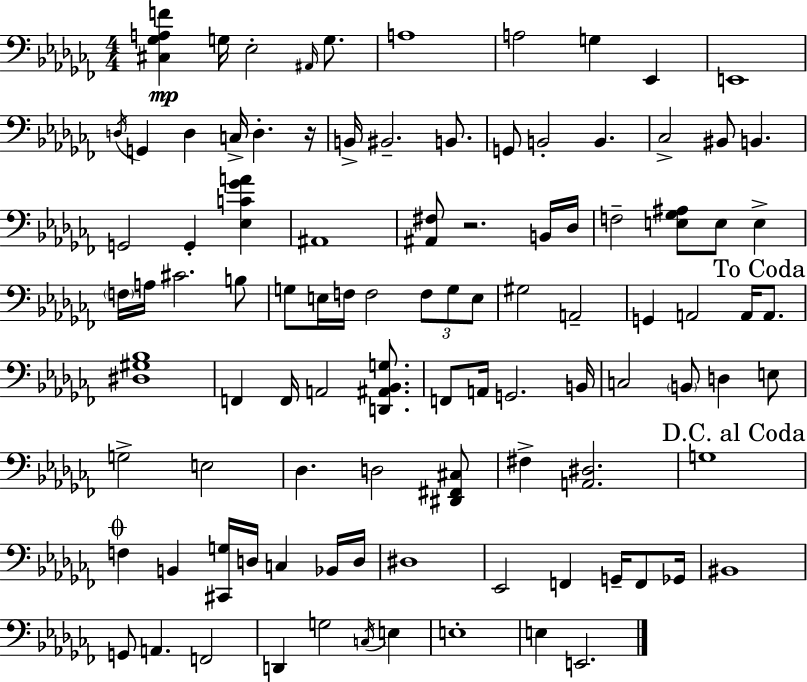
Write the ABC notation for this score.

X:1
T:
M:4/4
L:1/8
K:Abm clef=bass
!mp![^C,G,=A,=F]2 =G,/2 .E,4 {^A,,/2} =G,3/2 | =A,8 | =A,4 =G,2 E,,2 | =E,,8 |
{/=D,/2} =G,,2 =D,2 !accent!=C,/2 .=D,3 z/2 | !accent!=B,,/2 !tenuto!^B,,6 =B,,3/2 | =G,, .=B,,4 =B,,3 | !accent!C,4 ^B,, =B,,3 |
=G,,4 .=G,,2 [E,=C_G=A]2 | ^A,,8 | [^A,,^F,] z6 =B,,/2 D,/2 | !tenuto!=F,4 [=E,G,^A,] =E, !accent!=E,2 |
=F,/2 =A,/2 ^C6 =B, | =G, =E,/2 =F,/2 =F,4 (3=F, =G, =E, | ^G,4 !tenuto!=A,,4 | =G,,2 =A,,4 =A,,/2 =A,,3/2 "^To Coda"|
[^D,^G,B,]8 | =F,,2 =F,,/2 =A,,4 [=D,,^A,,B,,=G,]3/2 | =F,, =A,,/2 =G,,6 =B,,/2 | =C,4 =B,, =D,2 =E, |
!accent!=G,4 =E,4 | D,3 =D,4 [^D,,^F,,^C,] | !accent!^F,2 [=A,,^D,]6 | =G,8 "^D.C. al Coda"|
!coda!=F,2 =B,,2 [^C,,=G,]/2 =D,/2 =C,2 _B,,/2 =D,/2 | ^D,8 | E,,4 =F,,2 !tenuto!=G,,/2 =F,, _G,,/2 | ^B,,8 |
=G,, =A,,3 =F,,4 | =D,,2 =G,4 {/=C,/2} =E,2 | .=E,8 | =E,2 =E,,6 |]